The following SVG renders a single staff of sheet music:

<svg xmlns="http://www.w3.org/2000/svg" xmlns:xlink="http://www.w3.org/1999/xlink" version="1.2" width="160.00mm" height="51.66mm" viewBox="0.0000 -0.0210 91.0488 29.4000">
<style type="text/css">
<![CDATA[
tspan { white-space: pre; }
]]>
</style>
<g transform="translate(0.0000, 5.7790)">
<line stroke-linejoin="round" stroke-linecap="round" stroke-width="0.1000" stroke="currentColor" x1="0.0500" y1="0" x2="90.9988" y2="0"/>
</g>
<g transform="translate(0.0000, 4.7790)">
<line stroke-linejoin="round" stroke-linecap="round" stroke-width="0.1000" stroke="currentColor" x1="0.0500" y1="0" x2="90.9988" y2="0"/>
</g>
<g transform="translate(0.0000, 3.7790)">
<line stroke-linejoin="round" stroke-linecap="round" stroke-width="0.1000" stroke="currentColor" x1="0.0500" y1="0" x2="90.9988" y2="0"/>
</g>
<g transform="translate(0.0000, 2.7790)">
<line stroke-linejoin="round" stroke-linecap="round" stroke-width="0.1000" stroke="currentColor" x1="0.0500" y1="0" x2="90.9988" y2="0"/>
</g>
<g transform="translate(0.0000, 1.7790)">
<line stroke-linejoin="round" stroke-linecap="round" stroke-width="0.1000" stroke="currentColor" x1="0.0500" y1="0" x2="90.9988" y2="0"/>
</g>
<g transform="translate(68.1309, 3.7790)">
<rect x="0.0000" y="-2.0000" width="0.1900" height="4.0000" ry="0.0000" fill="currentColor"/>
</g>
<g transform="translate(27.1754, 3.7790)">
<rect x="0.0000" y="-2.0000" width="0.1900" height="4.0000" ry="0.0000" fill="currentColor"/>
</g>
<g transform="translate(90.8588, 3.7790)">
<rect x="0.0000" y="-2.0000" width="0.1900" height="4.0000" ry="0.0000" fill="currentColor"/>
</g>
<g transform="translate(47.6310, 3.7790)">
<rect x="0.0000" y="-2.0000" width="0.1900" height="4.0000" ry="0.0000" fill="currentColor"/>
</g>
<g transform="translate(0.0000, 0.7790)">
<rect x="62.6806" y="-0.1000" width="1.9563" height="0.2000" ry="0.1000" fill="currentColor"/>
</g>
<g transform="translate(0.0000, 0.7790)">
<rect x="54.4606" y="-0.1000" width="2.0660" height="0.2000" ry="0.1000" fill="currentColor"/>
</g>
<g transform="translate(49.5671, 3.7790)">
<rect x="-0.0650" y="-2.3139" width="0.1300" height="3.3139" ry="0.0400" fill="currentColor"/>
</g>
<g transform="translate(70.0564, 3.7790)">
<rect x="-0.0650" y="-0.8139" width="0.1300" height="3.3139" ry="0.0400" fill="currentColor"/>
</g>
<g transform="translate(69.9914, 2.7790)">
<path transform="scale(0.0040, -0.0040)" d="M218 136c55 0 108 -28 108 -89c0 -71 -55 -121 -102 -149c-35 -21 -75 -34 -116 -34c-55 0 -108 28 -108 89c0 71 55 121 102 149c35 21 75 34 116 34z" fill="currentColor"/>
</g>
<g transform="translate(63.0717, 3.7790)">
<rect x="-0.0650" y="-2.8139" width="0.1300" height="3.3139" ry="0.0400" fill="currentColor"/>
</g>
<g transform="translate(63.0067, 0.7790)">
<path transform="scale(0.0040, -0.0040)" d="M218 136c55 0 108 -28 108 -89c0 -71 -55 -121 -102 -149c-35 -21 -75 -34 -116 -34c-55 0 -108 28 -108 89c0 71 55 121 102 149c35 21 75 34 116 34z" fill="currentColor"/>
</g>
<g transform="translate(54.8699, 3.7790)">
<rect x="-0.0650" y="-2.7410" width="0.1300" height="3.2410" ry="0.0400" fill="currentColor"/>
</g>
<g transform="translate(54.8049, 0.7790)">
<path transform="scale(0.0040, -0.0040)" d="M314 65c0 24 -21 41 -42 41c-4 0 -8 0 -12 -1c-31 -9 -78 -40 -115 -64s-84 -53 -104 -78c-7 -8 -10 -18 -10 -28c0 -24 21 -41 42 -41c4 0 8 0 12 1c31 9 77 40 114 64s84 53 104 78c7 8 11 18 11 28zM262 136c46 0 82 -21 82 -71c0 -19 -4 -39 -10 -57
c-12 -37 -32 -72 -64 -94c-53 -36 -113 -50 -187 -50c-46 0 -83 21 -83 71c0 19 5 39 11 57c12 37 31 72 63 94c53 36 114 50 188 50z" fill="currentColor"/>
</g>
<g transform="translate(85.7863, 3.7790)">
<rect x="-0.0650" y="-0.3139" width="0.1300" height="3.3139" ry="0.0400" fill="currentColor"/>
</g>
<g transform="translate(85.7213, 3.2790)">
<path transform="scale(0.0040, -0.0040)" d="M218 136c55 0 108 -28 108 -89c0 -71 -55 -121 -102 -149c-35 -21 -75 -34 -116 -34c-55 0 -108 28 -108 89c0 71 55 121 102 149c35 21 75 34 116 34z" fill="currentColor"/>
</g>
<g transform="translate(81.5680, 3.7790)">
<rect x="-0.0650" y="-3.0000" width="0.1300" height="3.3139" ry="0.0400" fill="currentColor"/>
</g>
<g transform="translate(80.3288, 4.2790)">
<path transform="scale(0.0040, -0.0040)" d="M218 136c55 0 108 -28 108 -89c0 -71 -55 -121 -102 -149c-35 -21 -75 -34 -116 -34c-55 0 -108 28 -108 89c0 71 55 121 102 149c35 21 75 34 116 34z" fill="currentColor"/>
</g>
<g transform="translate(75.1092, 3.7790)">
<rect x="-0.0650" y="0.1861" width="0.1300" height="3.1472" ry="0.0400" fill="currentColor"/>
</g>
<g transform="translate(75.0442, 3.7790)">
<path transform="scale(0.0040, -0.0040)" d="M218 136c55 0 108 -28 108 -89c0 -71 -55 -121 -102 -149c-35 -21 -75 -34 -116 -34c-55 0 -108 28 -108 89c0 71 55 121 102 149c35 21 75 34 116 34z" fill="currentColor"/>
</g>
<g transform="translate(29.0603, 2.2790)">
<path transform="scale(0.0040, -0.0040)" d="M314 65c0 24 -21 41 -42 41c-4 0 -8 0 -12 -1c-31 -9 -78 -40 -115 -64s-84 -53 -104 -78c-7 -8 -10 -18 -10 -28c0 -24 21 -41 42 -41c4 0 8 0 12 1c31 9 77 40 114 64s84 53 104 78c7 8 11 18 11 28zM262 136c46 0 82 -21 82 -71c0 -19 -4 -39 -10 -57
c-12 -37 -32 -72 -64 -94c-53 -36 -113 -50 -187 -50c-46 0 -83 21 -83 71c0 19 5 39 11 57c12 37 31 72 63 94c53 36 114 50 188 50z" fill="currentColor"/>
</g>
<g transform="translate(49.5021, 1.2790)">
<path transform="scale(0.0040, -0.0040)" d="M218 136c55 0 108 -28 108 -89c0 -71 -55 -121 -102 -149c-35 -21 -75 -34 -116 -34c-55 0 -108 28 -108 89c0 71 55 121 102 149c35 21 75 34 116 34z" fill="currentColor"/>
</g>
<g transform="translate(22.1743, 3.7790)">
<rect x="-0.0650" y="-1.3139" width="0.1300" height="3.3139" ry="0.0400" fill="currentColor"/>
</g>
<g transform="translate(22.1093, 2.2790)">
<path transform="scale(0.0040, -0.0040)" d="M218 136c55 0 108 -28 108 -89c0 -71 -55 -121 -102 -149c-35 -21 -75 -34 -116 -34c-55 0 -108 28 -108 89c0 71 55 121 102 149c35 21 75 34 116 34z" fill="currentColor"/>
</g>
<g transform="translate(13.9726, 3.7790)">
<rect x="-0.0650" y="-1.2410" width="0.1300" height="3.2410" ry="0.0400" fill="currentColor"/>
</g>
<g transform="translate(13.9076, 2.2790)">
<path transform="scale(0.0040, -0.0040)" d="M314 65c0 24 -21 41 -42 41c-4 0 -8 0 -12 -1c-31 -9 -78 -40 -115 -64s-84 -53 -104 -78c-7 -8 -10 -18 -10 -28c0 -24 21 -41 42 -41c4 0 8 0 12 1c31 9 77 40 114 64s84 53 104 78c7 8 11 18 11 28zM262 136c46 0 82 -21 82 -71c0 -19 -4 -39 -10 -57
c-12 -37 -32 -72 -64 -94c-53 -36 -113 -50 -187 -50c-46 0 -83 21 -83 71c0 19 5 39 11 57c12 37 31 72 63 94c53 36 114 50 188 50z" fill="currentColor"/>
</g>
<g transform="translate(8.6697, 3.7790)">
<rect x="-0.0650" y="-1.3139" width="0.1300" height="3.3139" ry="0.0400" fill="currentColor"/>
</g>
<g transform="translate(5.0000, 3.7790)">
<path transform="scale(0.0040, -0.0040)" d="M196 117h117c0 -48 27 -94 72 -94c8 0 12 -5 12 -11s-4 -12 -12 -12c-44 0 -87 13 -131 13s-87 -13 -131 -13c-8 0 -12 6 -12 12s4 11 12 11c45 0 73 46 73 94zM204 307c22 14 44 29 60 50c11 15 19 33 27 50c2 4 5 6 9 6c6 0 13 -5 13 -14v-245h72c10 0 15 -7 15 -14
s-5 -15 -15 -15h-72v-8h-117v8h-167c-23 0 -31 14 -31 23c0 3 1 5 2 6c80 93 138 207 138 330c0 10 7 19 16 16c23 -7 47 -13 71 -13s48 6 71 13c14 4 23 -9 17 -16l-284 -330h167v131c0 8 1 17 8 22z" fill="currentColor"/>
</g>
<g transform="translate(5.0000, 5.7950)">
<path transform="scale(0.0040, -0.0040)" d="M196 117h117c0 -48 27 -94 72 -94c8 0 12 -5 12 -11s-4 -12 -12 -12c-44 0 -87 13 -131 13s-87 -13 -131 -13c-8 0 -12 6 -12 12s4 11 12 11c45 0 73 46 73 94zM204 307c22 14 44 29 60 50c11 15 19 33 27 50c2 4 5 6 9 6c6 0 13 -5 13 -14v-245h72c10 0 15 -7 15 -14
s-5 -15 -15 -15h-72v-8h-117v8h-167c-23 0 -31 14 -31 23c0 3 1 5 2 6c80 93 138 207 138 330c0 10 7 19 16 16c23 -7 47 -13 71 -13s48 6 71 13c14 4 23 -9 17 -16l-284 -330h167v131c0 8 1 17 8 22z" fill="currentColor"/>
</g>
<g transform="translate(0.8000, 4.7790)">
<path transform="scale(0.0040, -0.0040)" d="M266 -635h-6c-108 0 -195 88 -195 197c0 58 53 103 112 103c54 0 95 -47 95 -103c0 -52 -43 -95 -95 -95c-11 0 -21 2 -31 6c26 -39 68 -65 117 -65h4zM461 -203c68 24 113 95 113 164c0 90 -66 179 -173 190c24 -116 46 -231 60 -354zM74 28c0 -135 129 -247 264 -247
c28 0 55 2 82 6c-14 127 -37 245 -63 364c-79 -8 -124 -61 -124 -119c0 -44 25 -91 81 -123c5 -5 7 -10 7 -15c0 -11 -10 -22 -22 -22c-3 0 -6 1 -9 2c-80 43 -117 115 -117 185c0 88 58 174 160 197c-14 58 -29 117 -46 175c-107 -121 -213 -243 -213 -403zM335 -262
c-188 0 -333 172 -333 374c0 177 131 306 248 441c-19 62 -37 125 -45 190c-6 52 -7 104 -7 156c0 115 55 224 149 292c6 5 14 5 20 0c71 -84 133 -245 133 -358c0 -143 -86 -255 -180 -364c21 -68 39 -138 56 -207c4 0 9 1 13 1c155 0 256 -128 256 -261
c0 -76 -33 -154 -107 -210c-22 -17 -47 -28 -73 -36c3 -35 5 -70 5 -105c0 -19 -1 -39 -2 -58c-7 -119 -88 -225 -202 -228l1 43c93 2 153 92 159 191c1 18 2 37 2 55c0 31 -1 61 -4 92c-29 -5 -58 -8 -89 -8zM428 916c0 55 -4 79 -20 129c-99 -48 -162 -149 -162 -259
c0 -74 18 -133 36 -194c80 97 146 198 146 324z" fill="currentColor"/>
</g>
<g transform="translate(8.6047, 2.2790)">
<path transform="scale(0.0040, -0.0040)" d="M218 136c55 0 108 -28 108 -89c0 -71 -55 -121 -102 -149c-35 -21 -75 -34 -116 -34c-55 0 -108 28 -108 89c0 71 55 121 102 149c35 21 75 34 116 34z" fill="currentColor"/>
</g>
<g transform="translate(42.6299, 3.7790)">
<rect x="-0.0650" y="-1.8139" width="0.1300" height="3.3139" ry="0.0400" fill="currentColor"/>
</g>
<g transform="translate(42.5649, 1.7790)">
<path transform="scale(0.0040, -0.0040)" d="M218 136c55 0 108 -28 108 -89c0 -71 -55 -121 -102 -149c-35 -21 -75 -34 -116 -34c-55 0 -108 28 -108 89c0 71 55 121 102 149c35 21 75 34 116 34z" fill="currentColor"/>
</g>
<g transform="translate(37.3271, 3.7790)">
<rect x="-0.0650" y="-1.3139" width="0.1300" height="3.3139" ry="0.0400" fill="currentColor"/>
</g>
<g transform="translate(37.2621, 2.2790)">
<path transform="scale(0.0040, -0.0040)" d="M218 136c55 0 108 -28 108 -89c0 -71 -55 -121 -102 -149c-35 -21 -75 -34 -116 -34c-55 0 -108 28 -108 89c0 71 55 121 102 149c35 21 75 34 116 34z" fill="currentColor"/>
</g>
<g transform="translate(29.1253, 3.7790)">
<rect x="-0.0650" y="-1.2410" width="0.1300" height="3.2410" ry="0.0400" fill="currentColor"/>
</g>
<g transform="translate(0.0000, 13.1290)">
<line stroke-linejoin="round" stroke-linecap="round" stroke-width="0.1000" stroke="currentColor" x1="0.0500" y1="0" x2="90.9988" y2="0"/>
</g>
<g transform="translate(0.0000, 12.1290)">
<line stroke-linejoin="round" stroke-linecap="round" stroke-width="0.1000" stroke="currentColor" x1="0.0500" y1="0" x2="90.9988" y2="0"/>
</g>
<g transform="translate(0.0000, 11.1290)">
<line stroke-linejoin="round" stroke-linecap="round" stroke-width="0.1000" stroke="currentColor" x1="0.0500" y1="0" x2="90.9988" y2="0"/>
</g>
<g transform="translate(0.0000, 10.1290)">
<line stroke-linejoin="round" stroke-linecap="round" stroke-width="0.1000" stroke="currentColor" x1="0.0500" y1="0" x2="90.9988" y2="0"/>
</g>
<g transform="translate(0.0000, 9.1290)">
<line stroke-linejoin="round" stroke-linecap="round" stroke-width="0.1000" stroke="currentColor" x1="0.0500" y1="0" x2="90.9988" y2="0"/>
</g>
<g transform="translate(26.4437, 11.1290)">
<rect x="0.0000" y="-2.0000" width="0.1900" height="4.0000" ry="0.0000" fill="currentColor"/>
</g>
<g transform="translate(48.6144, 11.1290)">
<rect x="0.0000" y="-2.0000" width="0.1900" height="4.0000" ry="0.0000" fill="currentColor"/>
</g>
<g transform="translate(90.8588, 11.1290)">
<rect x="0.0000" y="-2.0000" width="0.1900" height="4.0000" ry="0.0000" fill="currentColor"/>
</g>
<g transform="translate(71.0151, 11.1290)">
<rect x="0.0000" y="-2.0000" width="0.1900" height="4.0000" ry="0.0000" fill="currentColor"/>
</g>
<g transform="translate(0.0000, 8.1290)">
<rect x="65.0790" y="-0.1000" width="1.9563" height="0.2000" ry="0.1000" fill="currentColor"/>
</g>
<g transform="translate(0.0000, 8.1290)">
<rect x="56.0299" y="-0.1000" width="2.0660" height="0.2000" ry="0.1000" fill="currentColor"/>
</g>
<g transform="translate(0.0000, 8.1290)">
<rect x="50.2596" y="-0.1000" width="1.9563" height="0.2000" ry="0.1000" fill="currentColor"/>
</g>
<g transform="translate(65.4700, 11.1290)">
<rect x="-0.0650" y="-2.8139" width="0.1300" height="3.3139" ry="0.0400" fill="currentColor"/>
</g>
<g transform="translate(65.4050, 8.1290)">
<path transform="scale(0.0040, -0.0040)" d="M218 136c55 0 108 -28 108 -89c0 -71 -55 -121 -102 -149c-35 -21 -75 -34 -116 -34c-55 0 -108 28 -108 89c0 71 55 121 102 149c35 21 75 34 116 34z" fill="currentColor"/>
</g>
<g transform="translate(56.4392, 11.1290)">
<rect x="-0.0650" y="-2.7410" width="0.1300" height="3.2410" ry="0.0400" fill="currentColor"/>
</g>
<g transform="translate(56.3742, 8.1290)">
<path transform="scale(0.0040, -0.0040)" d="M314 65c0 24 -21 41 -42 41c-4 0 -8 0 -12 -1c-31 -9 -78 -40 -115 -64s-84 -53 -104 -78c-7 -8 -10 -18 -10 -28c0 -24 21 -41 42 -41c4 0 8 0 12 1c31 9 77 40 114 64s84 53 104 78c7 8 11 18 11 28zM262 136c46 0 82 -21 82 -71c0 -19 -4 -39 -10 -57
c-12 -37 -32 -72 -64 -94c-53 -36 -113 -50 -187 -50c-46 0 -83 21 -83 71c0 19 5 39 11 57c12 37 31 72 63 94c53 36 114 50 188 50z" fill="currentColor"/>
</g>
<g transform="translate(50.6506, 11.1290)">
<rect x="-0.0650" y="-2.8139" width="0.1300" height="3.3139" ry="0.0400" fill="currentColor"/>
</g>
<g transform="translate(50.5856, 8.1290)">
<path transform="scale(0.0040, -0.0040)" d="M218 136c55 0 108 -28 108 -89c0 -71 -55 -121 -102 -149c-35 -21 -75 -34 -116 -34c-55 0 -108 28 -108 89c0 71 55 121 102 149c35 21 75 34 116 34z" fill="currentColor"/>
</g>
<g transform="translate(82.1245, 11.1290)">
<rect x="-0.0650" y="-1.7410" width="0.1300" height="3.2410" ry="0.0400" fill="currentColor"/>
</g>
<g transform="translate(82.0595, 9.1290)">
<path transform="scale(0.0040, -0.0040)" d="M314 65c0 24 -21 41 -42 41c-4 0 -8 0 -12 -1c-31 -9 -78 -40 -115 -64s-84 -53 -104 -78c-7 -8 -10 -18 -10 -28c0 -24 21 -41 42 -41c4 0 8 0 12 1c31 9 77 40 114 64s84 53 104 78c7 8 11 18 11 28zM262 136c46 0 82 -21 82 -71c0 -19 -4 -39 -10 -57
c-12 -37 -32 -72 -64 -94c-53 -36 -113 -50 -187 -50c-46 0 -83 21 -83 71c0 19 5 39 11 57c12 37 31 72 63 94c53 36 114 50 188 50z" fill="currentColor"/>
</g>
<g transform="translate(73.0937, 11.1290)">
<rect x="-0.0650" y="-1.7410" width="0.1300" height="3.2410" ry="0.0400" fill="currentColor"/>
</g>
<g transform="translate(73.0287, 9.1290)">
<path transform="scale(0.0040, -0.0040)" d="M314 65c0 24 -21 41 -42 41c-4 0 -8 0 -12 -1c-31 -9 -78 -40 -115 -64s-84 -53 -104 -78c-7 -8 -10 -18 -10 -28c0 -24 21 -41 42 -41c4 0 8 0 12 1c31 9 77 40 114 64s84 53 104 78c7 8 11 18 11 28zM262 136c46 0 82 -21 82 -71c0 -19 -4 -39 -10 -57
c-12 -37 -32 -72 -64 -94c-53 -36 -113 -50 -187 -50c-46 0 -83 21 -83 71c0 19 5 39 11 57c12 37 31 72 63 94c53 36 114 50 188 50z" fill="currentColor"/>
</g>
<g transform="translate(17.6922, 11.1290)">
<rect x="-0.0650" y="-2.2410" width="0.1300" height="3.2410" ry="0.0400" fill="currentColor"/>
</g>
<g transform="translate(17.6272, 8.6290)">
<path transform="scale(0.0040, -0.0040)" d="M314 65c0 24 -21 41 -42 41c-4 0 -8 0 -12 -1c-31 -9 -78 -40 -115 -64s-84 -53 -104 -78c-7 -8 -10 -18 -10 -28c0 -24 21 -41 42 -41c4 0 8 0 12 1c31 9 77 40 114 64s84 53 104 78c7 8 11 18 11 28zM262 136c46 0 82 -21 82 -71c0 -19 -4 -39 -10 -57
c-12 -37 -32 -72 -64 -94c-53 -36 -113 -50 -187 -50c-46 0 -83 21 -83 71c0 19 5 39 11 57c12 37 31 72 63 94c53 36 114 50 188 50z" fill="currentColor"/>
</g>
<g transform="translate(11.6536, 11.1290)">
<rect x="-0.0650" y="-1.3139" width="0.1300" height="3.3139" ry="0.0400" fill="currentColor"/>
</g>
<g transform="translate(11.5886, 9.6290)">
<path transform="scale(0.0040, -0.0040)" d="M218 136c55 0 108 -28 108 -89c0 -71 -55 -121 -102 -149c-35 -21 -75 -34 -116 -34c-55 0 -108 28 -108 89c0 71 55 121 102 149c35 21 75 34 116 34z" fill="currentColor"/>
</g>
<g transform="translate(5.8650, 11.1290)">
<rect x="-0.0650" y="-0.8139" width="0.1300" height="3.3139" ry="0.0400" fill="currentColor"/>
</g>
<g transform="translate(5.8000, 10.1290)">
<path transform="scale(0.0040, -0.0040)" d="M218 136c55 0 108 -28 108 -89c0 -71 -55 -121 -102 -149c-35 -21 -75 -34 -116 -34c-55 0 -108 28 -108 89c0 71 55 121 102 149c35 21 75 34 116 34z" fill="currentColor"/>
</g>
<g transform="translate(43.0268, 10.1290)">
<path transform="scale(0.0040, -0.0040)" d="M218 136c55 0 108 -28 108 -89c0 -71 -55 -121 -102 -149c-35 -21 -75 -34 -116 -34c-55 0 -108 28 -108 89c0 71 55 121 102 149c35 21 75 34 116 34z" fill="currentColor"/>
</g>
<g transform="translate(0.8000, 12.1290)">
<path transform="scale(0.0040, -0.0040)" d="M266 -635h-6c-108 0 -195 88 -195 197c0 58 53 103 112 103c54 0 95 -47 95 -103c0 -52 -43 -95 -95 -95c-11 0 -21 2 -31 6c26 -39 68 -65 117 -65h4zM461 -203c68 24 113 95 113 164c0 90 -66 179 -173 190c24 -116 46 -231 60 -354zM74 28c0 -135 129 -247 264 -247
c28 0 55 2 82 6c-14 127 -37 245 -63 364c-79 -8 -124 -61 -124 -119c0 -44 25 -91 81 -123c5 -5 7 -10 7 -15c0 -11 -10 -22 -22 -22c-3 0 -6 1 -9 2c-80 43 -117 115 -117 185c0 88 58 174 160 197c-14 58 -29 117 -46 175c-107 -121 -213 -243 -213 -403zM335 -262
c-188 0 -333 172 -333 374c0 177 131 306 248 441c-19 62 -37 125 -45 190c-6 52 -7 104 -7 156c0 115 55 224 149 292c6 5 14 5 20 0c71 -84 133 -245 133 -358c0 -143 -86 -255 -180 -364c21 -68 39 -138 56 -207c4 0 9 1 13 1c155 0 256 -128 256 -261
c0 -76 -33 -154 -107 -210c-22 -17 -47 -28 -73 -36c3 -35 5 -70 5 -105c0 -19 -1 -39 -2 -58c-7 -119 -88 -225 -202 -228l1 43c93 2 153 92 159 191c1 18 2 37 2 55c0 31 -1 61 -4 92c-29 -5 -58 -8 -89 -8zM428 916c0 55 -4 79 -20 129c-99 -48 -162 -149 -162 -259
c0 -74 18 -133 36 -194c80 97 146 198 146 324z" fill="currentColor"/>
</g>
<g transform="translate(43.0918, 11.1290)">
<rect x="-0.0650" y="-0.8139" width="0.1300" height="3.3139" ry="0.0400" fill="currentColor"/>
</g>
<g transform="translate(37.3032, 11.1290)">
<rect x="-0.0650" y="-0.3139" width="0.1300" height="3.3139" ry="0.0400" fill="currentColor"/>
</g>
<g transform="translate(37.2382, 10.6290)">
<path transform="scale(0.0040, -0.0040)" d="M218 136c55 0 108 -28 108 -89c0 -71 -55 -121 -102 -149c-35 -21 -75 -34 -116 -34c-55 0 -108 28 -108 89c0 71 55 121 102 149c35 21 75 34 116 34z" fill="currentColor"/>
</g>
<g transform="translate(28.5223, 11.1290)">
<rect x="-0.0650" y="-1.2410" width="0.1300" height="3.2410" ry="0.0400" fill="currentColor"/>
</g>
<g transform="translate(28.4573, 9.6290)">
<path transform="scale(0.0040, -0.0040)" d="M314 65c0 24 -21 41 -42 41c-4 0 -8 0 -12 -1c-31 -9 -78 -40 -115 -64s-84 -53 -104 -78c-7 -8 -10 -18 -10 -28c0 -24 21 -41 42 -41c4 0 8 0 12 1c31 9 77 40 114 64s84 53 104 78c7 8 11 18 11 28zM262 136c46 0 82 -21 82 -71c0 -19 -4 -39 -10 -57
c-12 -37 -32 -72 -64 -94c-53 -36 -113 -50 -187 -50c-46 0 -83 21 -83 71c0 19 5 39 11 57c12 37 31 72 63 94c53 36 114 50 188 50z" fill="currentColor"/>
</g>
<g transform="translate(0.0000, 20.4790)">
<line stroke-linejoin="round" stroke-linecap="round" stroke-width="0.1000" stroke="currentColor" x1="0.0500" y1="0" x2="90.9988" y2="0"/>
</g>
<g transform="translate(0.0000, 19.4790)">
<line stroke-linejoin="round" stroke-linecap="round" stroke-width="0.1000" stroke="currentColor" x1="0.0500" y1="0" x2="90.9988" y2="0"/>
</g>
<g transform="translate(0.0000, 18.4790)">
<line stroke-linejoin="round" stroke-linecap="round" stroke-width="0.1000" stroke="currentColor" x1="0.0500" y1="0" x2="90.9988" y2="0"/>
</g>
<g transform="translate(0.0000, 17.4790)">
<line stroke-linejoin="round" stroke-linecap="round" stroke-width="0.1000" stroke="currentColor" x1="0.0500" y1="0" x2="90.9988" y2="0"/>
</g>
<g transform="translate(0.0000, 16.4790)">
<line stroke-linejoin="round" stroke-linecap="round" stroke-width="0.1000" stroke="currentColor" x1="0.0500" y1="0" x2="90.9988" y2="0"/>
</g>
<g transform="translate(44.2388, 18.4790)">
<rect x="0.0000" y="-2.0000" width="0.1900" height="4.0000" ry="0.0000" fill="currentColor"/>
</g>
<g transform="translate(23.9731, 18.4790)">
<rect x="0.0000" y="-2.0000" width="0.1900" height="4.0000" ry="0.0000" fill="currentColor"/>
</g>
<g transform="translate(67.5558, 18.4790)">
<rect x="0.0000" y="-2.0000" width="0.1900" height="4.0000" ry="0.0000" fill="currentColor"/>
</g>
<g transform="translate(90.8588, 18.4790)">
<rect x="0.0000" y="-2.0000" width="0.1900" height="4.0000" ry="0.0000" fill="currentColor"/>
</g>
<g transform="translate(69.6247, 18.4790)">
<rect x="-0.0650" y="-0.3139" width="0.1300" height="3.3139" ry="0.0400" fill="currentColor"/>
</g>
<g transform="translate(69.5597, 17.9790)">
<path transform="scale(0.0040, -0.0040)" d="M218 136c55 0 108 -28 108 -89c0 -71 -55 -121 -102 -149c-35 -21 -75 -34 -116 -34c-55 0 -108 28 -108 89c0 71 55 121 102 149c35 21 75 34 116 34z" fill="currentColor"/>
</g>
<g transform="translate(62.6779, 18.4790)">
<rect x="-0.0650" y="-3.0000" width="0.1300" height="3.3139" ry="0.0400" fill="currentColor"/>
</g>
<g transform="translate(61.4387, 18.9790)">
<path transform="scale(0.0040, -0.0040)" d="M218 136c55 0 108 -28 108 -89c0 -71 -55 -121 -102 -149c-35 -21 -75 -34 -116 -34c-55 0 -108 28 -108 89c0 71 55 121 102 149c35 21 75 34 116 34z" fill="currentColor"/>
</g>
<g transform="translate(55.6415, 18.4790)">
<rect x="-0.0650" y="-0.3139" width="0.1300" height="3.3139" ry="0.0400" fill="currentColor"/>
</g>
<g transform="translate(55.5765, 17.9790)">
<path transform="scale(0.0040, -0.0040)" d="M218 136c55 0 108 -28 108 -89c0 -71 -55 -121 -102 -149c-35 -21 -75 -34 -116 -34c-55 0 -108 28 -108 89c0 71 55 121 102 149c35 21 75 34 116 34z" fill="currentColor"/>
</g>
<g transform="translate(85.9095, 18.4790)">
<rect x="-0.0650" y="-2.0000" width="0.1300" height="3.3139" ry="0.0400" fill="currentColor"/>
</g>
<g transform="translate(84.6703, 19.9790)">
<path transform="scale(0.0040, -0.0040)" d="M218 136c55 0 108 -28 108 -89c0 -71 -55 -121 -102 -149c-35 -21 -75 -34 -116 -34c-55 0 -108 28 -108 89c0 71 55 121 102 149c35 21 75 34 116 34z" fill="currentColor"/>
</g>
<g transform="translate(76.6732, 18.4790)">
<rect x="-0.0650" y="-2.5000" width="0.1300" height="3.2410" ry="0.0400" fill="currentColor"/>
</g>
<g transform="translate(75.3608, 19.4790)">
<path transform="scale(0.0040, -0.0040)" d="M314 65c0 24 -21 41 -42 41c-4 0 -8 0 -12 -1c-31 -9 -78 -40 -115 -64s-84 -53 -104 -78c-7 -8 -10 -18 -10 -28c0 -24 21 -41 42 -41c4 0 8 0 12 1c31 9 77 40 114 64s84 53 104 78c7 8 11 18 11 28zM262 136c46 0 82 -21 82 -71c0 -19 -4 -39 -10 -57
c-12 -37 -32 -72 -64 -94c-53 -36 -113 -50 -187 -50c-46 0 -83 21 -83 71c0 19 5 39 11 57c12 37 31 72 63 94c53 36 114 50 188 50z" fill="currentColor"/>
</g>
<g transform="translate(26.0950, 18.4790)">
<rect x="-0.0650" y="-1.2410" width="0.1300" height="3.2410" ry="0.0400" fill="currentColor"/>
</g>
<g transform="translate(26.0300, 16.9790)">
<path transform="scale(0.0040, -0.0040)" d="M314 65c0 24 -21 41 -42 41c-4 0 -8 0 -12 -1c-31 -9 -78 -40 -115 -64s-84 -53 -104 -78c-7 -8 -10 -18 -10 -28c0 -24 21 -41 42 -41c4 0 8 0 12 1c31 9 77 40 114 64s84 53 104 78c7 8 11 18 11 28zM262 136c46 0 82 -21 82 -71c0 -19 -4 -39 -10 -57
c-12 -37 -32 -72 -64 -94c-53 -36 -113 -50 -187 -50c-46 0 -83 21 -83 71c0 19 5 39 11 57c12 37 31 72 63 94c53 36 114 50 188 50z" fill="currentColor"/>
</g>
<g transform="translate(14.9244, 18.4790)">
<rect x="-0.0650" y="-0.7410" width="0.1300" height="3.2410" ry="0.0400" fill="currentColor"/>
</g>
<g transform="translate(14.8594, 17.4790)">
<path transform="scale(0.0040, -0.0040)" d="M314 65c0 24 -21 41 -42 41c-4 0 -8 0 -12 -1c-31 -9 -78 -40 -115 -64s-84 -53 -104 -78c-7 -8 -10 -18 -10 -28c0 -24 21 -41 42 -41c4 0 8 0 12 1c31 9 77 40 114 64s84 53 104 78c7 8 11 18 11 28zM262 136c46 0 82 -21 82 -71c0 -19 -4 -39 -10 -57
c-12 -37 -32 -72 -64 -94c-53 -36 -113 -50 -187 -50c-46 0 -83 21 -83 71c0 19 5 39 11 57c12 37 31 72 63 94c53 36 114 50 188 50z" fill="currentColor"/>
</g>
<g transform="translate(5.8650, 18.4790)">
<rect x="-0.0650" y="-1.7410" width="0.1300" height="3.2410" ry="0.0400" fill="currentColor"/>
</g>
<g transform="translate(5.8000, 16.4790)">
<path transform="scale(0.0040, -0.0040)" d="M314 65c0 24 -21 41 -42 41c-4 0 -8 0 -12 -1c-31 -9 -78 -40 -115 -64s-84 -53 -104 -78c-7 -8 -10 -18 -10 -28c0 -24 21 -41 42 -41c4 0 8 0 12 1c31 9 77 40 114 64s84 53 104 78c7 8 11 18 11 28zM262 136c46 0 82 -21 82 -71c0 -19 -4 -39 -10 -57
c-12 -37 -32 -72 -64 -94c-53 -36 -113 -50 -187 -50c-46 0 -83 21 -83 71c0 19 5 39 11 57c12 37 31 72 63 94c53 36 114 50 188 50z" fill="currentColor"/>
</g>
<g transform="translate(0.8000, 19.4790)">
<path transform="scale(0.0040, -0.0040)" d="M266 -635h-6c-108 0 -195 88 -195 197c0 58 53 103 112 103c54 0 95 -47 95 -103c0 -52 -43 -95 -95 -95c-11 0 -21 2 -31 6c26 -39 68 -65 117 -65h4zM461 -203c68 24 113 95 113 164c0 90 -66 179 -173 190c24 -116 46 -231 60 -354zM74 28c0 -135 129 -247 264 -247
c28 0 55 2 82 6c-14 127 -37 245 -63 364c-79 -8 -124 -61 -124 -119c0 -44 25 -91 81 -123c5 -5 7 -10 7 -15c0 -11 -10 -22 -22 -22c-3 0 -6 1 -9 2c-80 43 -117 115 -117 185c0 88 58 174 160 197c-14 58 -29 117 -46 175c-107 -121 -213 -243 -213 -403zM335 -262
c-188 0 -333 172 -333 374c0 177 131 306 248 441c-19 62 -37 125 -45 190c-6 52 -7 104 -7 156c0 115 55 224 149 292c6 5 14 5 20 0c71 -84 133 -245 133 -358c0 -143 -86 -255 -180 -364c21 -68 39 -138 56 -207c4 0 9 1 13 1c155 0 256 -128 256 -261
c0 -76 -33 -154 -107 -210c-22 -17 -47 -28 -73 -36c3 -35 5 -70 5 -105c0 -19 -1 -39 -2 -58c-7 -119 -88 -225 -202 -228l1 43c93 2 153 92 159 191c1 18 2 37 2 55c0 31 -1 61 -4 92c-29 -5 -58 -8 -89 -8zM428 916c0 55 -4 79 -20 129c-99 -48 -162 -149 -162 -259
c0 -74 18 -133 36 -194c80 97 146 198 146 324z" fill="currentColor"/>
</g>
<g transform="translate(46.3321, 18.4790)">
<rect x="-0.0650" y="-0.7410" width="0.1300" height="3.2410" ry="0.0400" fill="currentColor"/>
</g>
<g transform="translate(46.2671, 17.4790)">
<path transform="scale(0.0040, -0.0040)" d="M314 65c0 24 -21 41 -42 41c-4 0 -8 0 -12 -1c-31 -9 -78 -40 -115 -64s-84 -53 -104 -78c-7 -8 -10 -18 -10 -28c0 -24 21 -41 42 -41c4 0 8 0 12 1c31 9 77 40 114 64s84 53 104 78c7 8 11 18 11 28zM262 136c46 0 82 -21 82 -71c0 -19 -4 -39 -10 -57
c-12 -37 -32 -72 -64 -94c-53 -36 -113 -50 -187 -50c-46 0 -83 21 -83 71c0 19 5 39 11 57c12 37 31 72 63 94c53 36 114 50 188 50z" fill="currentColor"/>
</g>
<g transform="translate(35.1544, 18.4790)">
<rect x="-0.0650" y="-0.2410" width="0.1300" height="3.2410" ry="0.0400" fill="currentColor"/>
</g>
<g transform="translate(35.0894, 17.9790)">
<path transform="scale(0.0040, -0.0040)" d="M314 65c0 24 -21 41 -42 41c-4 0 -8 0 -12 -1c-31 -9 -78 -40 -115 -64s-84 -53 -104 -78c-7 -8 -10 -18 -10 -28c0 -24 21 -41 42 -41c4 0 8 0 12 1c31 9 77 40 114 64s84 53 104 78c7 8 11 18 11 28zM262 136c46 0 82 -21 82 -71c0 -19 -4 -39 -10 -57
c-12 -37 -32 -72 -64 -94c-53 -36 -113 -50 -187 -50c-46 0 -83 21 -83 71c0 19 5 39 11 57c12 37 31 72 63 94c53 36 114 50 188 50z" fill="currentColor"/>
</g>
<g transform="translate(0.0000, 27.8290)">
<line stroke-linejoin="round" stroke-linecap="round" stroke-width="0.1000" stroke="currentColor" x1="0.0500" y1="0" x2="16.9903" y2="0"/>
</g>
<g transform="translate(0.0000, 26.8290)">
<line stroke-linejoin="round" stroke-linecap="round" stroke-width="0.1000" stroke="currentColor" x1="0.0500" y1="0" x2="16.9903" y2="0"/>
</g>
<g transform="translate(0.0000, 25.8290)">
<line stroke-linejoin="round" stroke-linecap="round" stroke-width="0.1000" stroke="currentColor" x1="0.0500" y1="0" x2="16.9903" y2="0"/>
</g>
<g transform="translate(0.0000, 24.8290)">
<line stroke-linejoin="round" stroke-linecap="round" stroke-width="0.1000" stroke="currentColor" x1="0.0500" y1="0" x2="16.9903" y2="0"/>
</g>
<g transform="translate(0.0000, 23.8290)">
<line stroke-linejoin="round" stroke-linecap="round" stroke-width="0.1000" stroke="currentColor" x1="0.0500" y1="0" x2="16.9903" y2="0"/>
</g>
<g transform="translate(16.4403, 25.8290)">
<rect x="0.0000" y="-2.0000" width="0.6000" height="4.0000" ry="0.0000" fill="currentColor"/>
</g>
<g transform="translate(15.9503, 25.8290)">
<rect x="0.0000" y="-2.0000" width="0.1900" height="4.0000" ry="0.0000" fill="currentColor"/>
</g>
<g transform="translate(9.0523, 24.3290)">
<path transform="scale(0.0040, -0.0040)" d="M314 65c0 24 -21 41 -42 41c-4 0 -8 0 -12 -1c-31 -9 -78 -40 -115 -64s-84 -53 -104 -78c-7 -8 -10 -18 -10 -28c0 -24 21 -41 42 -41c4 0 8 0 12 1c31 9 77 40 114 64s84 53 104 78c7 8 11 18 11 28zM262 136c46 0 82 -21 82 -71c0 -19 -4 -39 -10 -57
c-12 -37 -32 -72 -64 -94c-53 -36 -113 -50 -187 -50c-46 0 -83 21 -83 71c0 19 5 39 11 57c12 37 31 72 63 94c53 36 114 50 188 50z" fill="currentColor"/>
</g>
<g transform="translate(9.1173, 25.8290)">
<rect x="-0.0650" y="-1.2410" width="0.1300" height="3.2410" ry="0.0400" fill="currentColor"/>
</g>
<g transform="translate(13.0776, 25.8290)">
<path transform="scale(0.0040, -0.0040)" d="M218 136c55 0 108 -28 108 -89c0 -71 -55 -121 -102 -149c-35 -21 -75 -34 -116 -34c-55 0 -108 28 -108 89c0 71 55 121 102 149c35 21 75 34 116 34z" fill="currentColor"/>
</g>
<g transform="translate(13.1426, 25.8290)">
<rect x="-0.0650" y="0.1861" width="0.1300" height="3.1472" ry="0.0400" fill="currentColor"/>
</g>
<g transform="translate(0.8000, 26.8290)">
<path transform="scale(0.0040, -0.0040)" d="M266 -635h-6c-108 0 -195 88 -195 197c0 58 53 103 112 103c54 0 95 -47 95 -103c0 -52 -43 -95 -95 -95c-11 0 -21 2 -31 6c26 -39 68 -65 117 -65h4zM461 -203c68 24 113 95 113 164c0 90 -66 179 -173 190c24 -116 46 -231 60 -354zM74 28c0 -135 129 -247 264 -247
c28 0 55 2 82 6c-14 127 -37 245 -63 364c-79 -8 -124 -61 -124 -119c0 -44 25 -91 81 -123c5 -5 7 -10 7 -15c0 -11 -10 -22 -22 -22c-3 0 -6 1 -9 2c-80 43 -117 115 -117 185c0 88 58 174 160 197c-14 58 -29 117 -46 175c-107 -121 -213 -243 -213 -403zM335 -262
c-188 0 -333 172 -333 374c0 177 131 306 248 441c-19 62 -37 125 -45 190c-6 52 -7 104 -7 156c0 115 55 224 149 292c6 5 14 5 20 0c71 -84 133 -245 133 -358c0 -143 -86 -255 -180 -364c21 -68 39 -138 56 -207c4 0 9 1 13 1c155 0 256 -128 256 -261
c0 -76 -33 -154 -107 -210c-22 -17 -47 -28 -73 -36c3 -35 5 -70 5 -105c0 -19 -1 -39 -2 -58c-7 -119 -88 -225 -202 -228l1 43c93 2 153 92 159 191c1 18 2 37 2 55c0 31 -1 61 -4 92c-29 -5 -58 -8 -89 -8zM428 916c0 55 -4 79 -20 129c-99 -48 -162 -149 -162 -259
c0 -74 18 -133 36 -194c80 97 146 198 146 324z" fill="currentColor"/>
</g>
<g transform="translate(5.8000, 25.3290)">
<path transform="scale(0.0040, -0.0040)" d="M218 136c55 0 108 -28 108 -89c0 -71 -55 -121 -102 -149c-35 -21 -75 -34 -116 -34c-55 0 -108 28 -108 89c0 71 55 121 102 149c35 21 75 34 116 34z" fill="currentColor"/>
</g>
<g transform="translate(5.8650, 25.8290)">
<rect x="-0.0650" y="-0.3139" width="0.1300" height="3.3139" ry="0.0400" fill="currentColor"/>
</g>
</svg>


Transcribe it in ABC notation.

X:1
T:
M:4/4
L:1/8
K:C
e2 e4 e2 | e4 e2 f2 | g2 a4 a2 | d2 B2 A2 c2 |
d2 e2 g4 | e4 c2 d2 | a2 a4 a2 | f4 f4 |
f4 d4 | e4 c4 | d4 c2 A2 | c2 G4 F2 |
c2 e4 B2 |]